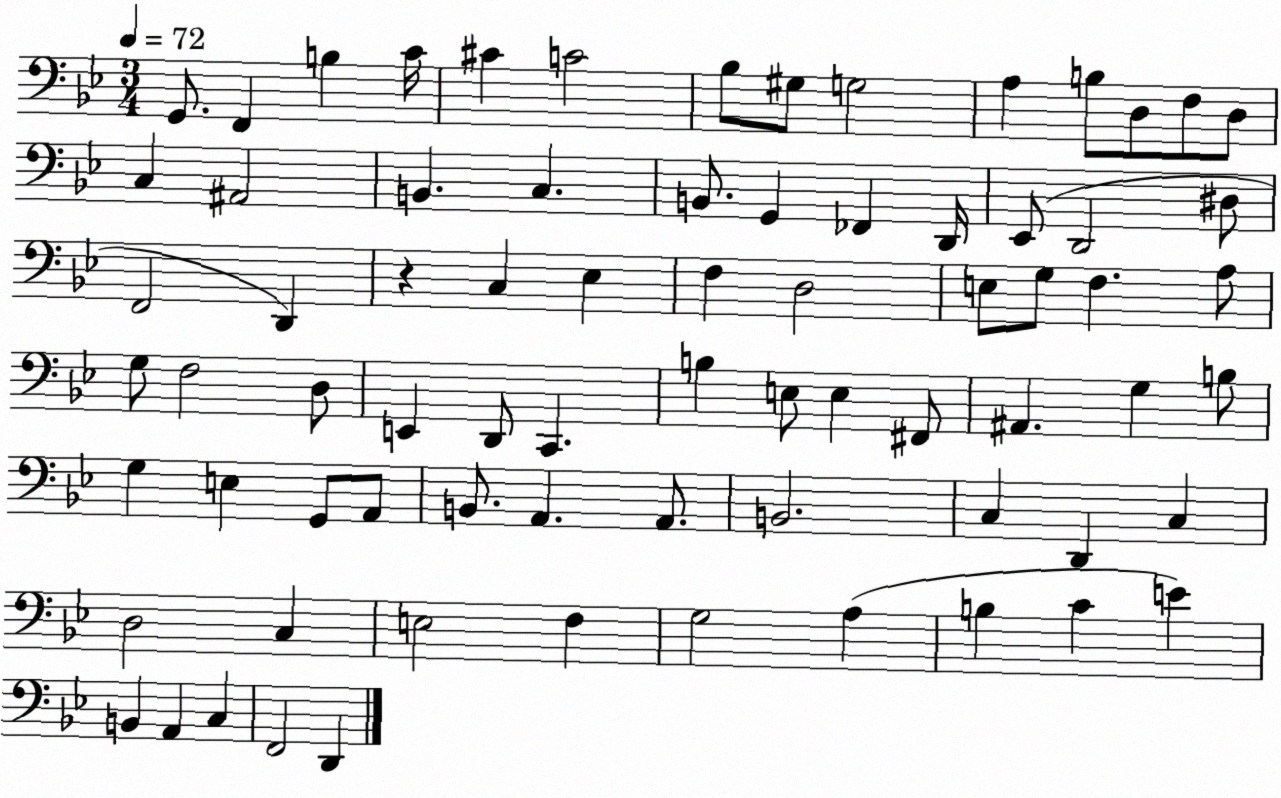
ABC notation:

X:1
T:
M:3/4
L:1/8
Q:1/4=72
K:Bb clef=bass
G,,3/2 F,,2 =B,2 C/2 | ^C2 =C4 | B, ^G, =G,4 | A,2 =B, D, F, D, |
C,2 ^A,,4 | =B,,3 C,3 | =B,,3/2 G,,2 _F,,2 D,,/2 | (E,, D,,4 ^D, |
F,,4 D,,2) | z2 C,2 E,2 | F,2 D,4 | =E, G, F,3 A, |
G, F,4 D, | =E,,2 D,, C,,3 | =B,2 =E, =E,2 ^F,, | ^A,,3 G,2 =B, |
G,2 =E,2 G,, A,, | =B,,3/2 A,,3 A,,3/2 | =B,,6 | C,2 D,,2 C,2 |
D,4 C,2 | =E,4 F,2 | G,4 (A,2 | =B,2 C2 =E2) |
=B,,2 A,,2 C,2 | F,,4 D,,2 |]